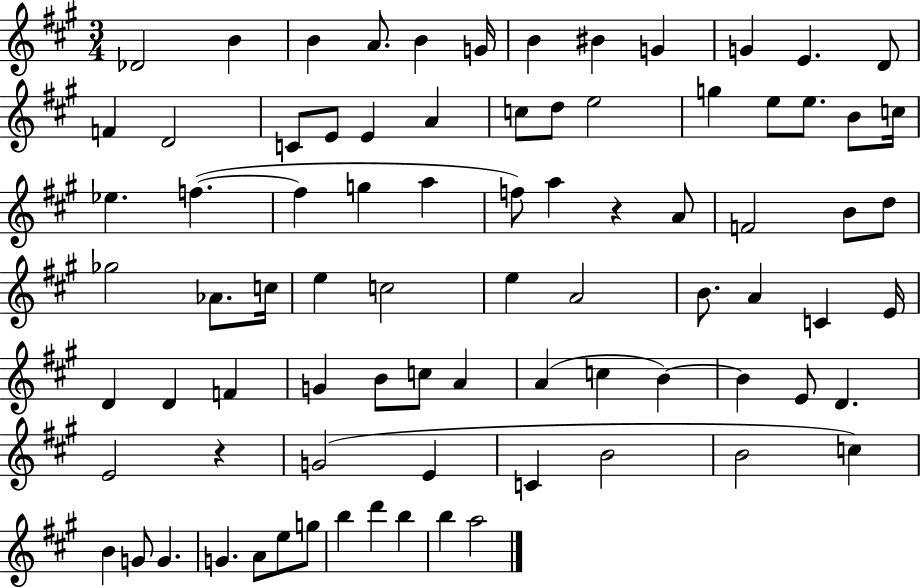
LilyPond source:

{
  \clef treble
  \numericTimeSignature
  \time 3/4
  \key a \major
  des'2 b'4 | b'4 a'8. b'4 g'16 | b'4 bis'4 g'4 | g'4 e'4. d'8 | \break f'4 d'2 | c'8 e'8 e'4 a'4 | c''8 d''8 e''2 | g''4 e''8 e''8. b'8 c''16 | \break ees''4. f''4.~( | f''4 g''4 a''4 | f''8) a''4 r4 a'8 | f'2 b'8 d''8 | \break ges''2 aes'8. c''16 | e''4 c''2 | e''4 a'2 | b'8. a'4 c'4 e'16 | \break d'4 d'4 f'4 | g'4 b'8 c''8 a'4 | a'4( c''4 b'4~) | b'4 e'8 d'4. | \break e'2 r4 | g'2( e'4 | c'4 b'2 | b'2 c''4) | \break b'4 g'8 g'4. | g'4. a'8 e''8 g''8 | b''4 d'''4 b''4 | b''4 a''2 | \break \bar "|."
}